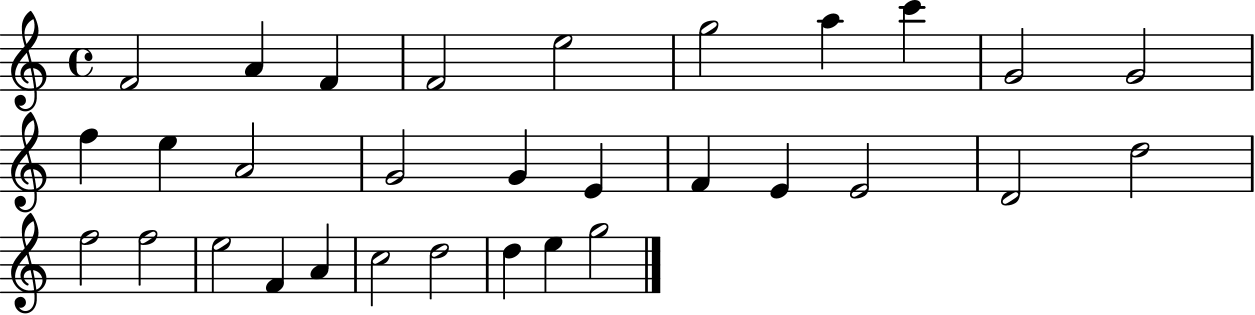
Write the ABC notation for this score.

X:1
T:
M:C
L:1/8
K:C
F4 A2 F2 | F4 e4 | g4 a2 c'2 | G4 G4 |
f2 e2 A4 | G4 G2 E2 | F2 E2 E4 | D4 d4 |
f4 f4 | e4 F2 A2 | c4 d4 | d2 e2 g4 |]